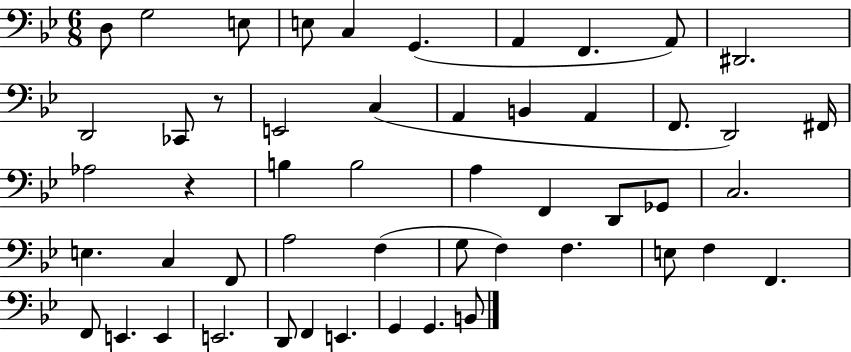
{
  \clef bass
  \numericTimeSignature
  \time 6/8
  \key bes \major
  d8 g2 e8 | e8 c4 g,4.( | a,4 f,4. a,8) | dis,2. | \break d,2 ces,8 r8 | e,2 c4( | a,4 b,4 a,4 | f,8. d,2) fis,16 | \break aes2 r4 | b4 b2 | a4 f,4 d,8 ges,8 | c2. | \break e4. c4 f,8 | a2 f4( | g8 f4) f4. | e8 f4 f,4. | \break f,8 e,4. e,4 | e,2. | d,8 f,4 e,4. | g,4 g,4. b,8 | \break \bar "|."
}